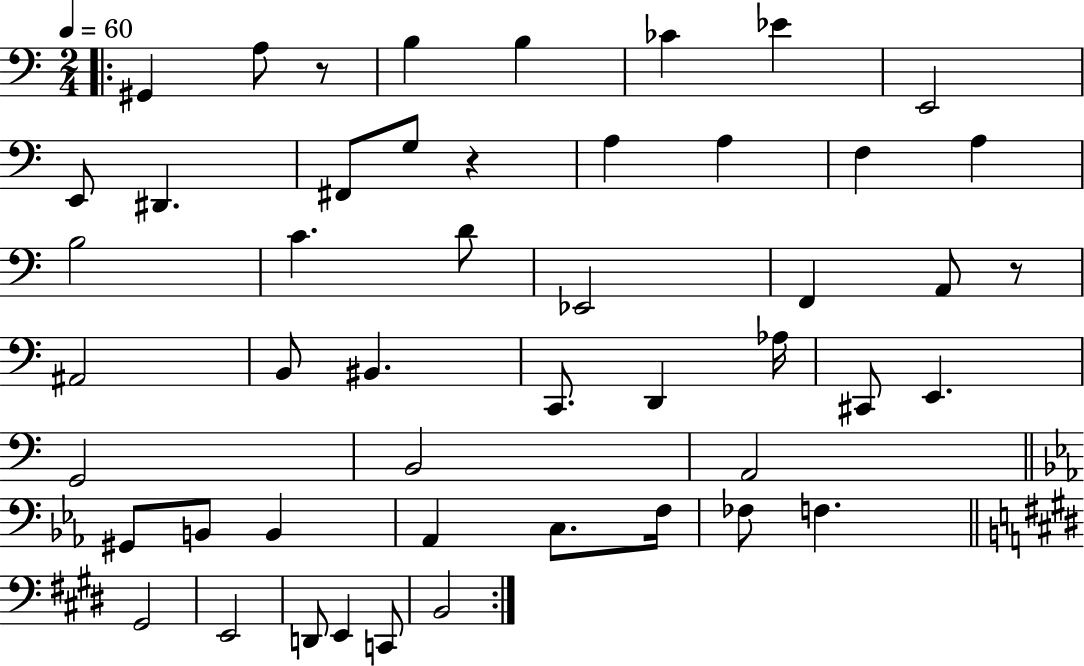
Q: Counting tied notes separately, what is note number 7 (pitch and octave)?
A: E2